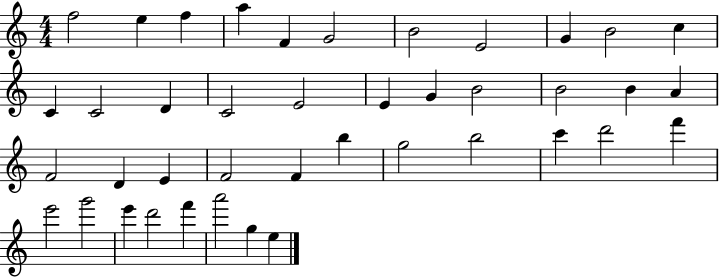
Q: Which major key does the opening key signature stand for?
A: C major